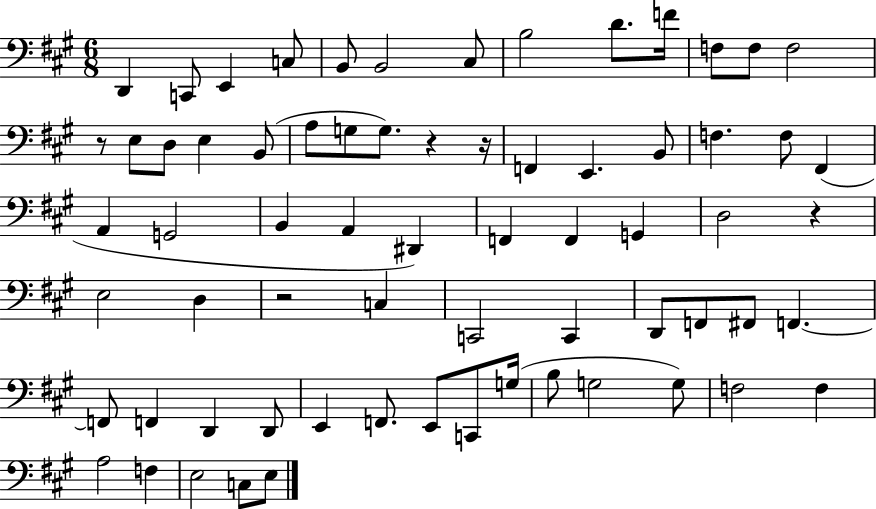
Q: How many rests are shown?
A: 5